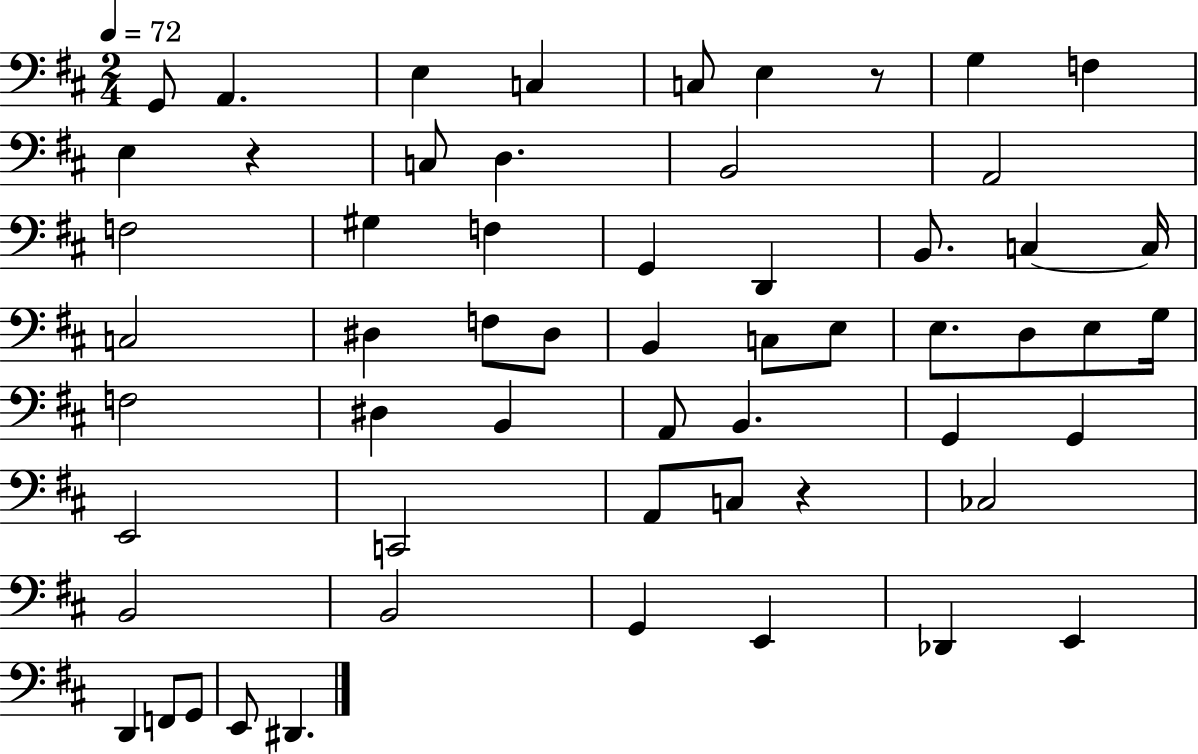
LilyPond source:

{
  \clef bass
  \numericTimeSignature
  \time 2/4
  \key d \major
  \tempo 4 = 72
  g,8 a,4. | e4 c4 | c8 e4 r8 | g4 f4 | \break e4 r4 | c8 d4. | b,2 | a,2 | \break f2 | gis4 f4 | g,4 d,4 | b,8. c4~ c16 | \break c2 | dis4 f8 dis8 | b,4 c8 e8 | e8. d8 e8 g16 | \break f2 | dis4 b,4 | a,8 b,4. | g,4 g,4 | \break e,2 | c,2 | a,8 c8 r4 | ces2 | \break b,2 | b,2 | g,4 e,4 | des,4 e,4 | \break d,4 f,8 g,8 | e,8 dis,4. | \bar "|."
}